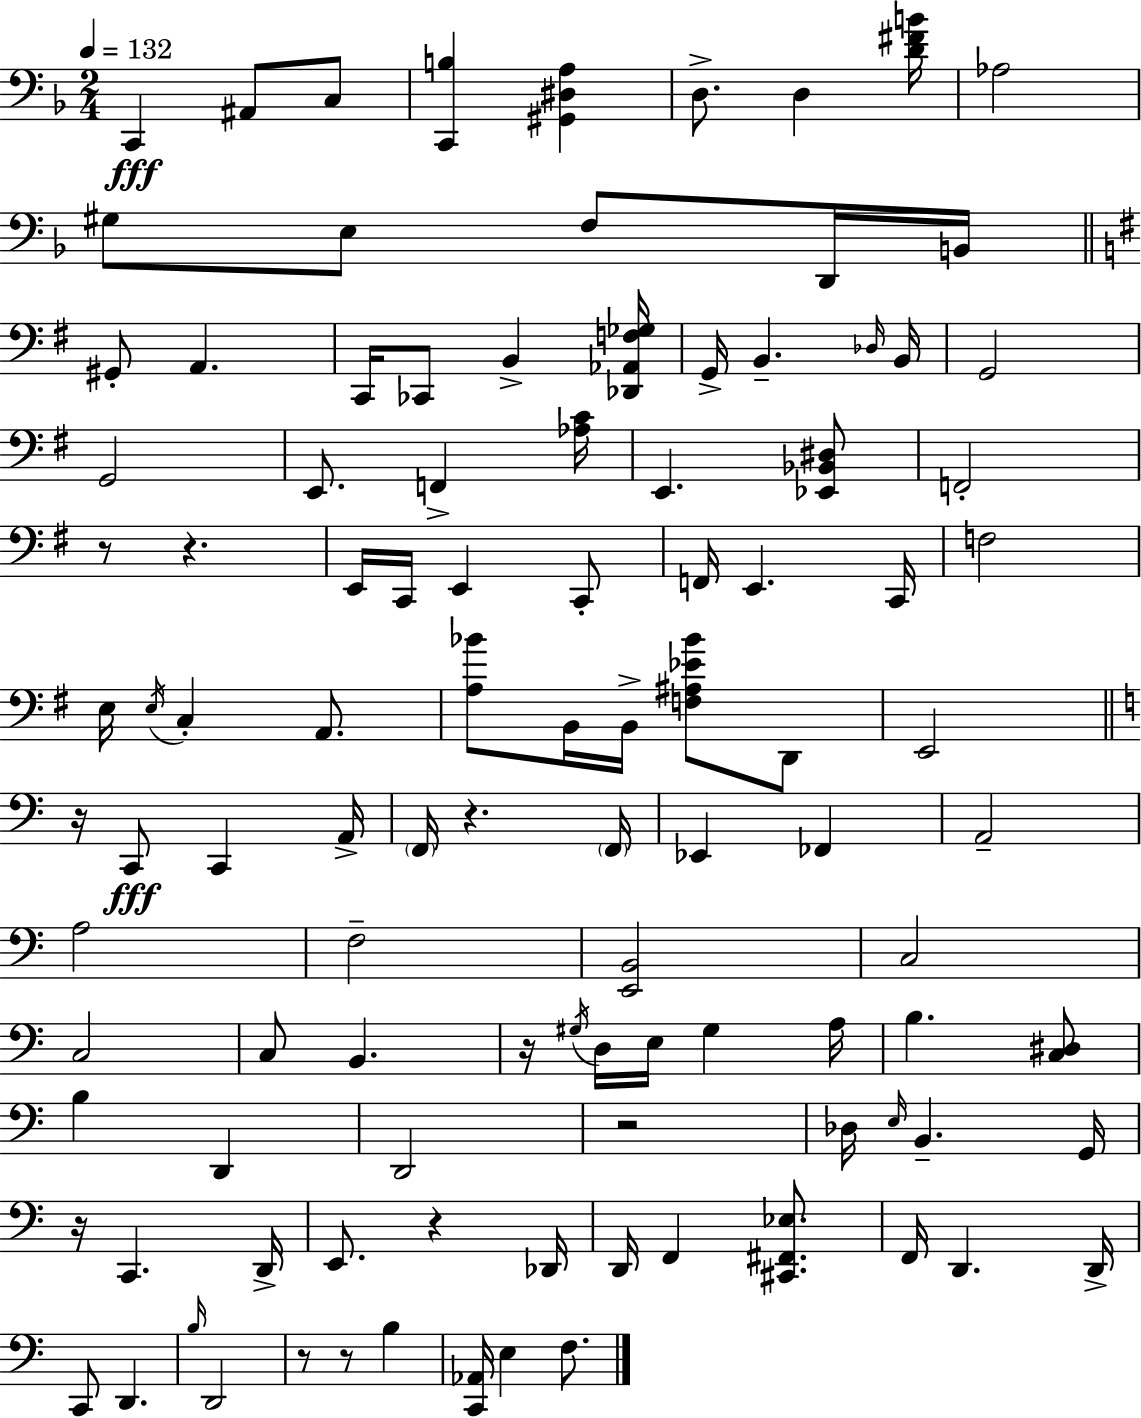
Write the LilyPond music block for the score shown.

{
  \clef bass
  \numericTimeSignature
  \time 2/4
  \key d \minor
  \tempo 4 = 132
  c,4\fff ais,8 c8 | <c, b>4 <gis, dis a>4 | d8.-> d4 <d' fis' b'>16 | aes2 | \break gis8 e8 f8 d,16 b,16 | \bar "||" \break \key g \major gis,8-. a,4. | c,16 ces,8 b,4-> <des, aes, f ges>16 | g,16-> b,4.-- \grace { des16 } b,16 | g,2 | \break g,2 | e,8. f,4-> <aes c'>16 | e,4. <ees, bes, dis>8 | f,2-. | \break r8 r4. | e,16 c,16 e,4 c,8-. | f,16 e,4. c,16 | f2 | \break e16 \acciaccatura { e16 } c4-. a,8. | <a bes'>8 b,16 b,16-> <f ais ees' bes'>8 d,8 | e,2 | \bar "||" \break \key a \minor r16 c,8\fff c,4 a,16-> | \parenthesize f,16 r4. \parenthesize f,16 | ees,4 fes,4 | a,2-- | \break a2 | f2-- | <e, b,>2 | c2 | \break c2 | c8 b,4. | r16 \acciaccatura { gis16 } d16 e16 gis4 a16 | b4. <c dis>8 | \break b4 d,4 | d,2 | r2 | des16 \grace { e16 } b,4.-- g,16 | \break r16 c,4. d,16-> | e,8. r4 des,16 | d,16 f,4 <cis, fis, ees>8. | f,16 d,4. d,16-> | \break c,8 d,4. | \grace { b16 } d,2 | r8 r8 b4 | <c, aes,>16 e4 f8. | \break \bar "|."
}